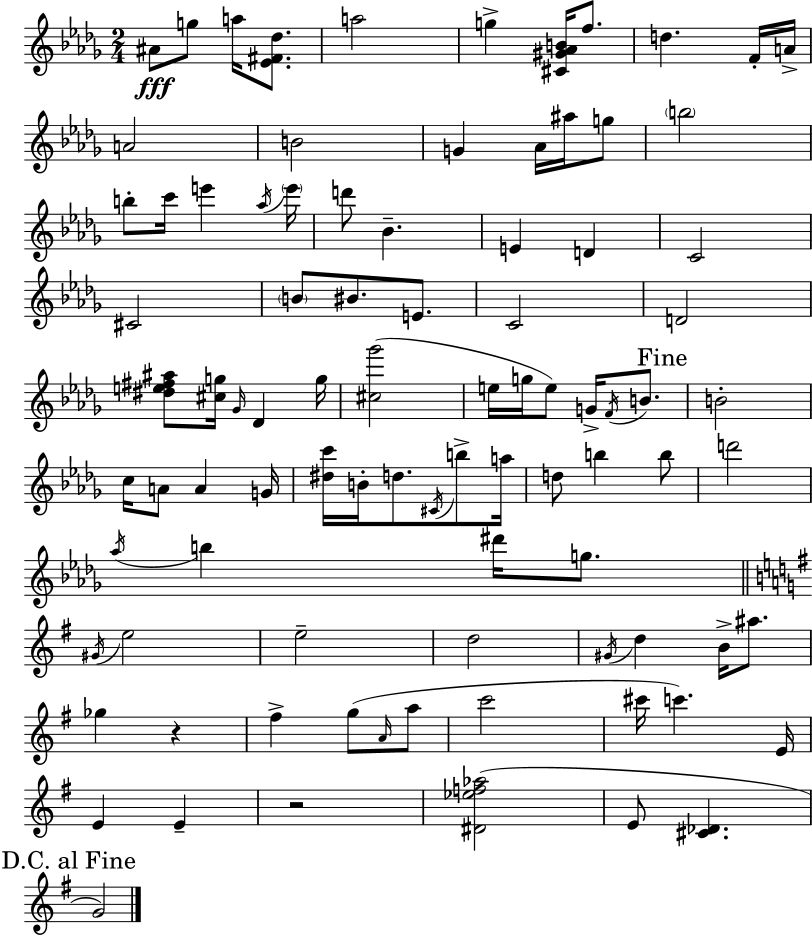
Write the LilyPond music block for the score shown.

{
  \clef treble
  \numericTimeSignature
  \time 2/4
  \key bes \minor
  ais'8\fff g''8 a''16 <ees' fis' des''>8. | a''2 | g''4-> <cis' gis' aes' b'>16 f''8. | d''4. f'16-. a'16-> | \break a'2 | b'2 | g'4 aes'16 ais''16 g''8 | \parenthesize b''2 | \break b''8-. c'''16 e'''4 \acciaccatura { aes''16 } \parenthesize e'''16 | d'''8 bes'4.-- | e'4 d'4 | c'2 | \break cis'2 | \parenthesize b'8 bis'8. e'8. | c'2 | d'2 | \break <dis'' e'' fis'' ais''>8 <cis'' g''>16 \grace { ges'16 } des'4 g''16 | <cis'' ges'''>2( | e''16 g''16 e''8) g'16-> \acciaccatura { f'16 } b'8. | \once \override Score.RehearsalMark.break-visibility = #begin-of-line-invisible \once \override Score.RehearsalMark.self-alignment-X = #RIGHT \mark "Fine" b'2-. | \break c''16 a'8 a'4 g'16 | <dis'' c'''>16 b'16-. d''8. \acciaccatura { cis'16 } b''8-> a''16 | d''8 b''4 b''8 | d'''2 | \break \acciaccatura { aes''16 } b''4 dis'''16 g''8. | \bar "||" \break \key g \major \acciaccatura { gis'16 } e''2 | e''2-- | d''2 | \acciaccatura { gis'16 } d''4 b'16-> ais''8. | \break ges''4 r4 | fis''4-> g''8( \grace { a'16 } a''8 | c'''2 | cis'''16 c'''4.) e'16 | \break e'4 e'4-- | r2 | <dis' ees'' f'' aes''>2( | e'8 <cis' des'>4. | \break g'2) | \once \override Score.RehearsalMark.break-visibility = #begin-of-line-invisible \once \override Score.RehearsalMark.self-alignment-X = #RIGHT \mark "D.C. al Fine" \bar "|."
}